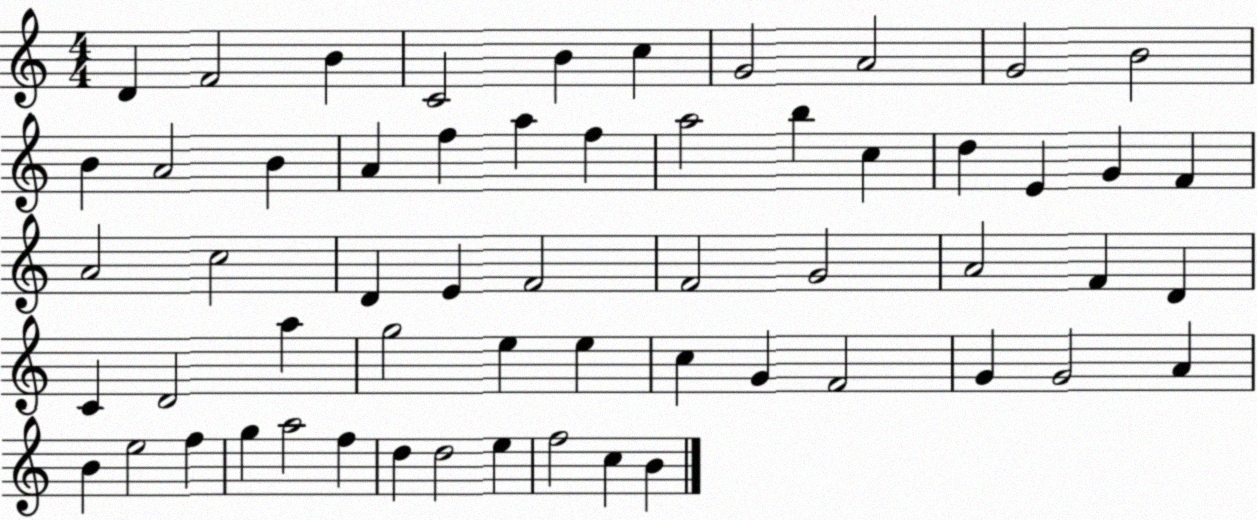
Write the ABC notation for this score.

X:1
T:
M:4/4
L:1/8
K:C
D2 F4 B2 | C4 B2 c2 | G4 A4 | G4 B4 |
B2 A4 B2 | A2 f2 a2 f2 | a4 b2 c2 | d2 E2 G2 F2 |
A4 c4 | D2 E2 F4 | F4 G4 | A4 F2 D2 |
C2 D4 a2 | g4 e2 e2 | c2 G2 F4 | G2 G4 A2 |
B2 e4 f2 | g2 a4 f2 | d2 d4 e2 | f4 c2 B2 |]